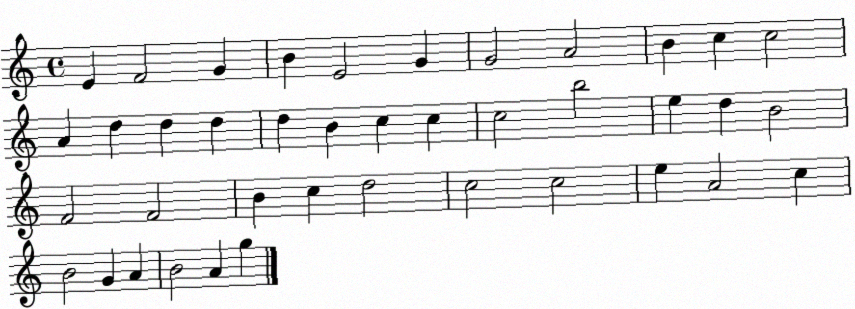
X:1
T:
M:C
L:1/8
K:C
E2 F4 G2 | B2 E4 G2 | G4 A4 | B2 c2 c4 |
A2 d2 d2 d2 | d2 B2 c2 c2 | c4 b4 | e2 d2 B4 |
F4 F4 | B2 c2 d4 | c4 c4 | e2 A4 c2 |
B4 G2 A2 | B4 A2 g2 |]